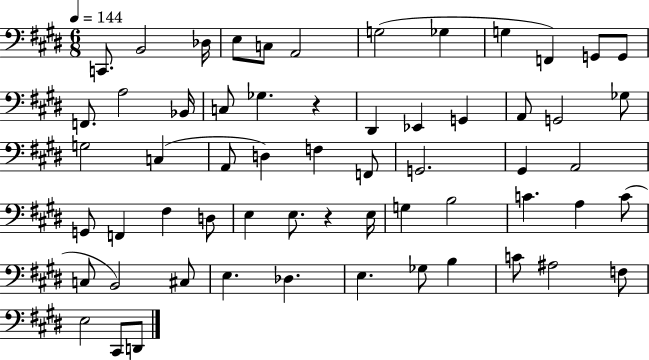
X:1
T:
M:6/8
L:1/8
Q:1/4=144
K:E clef=bass
=C,,3/2 B,,4 _D,/2 | E, =C, A,,4 | (=G,4 _G,2 | =G,2 =F,,2) =G,, =G,, |
=F,,3/2 A,4 _B,,/2 | =C, _G,3 z2 | D,,2 _E,,2 =G,,2 | A,, =G,,4 _G, |
=G,4 (=C,2 | A,, =D,2) =F,2 =F,, | =G,,6 | G,,2 A,,4 |
=G,, =F,,2 ^F,2 =D, | E,2 E,3/2 z2 E,/2 | =G,2 B,4 | =C3 A,2 (=C |
=C, B,,4) ^C, | E,3 _D,3 | E,3 _G, B,2 | =C ^A,4 =F, |
E,4 C,, =D,, |]